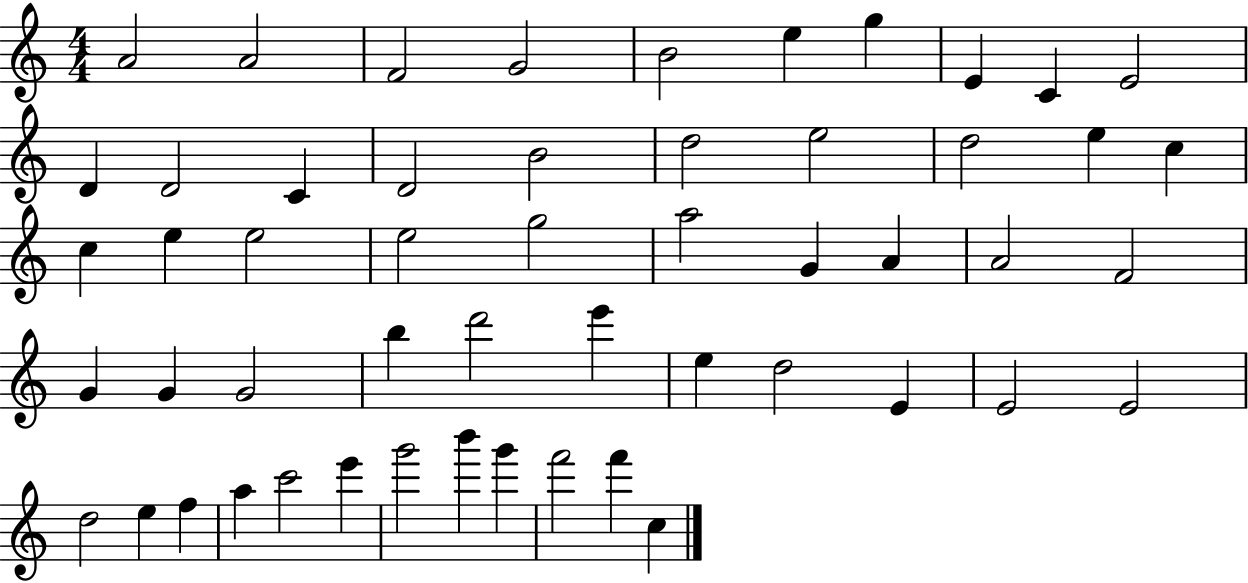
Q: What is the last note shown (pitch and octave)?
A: C5